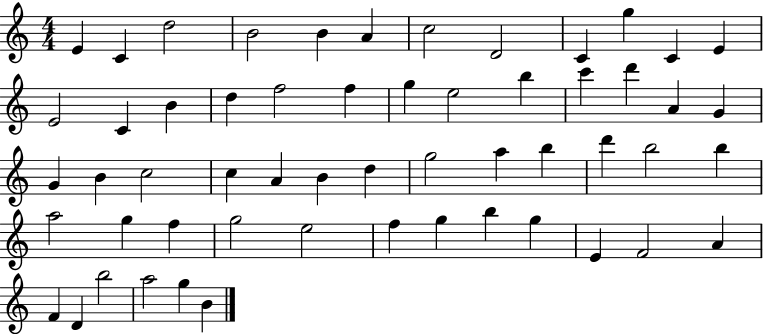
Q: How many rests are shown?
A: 0